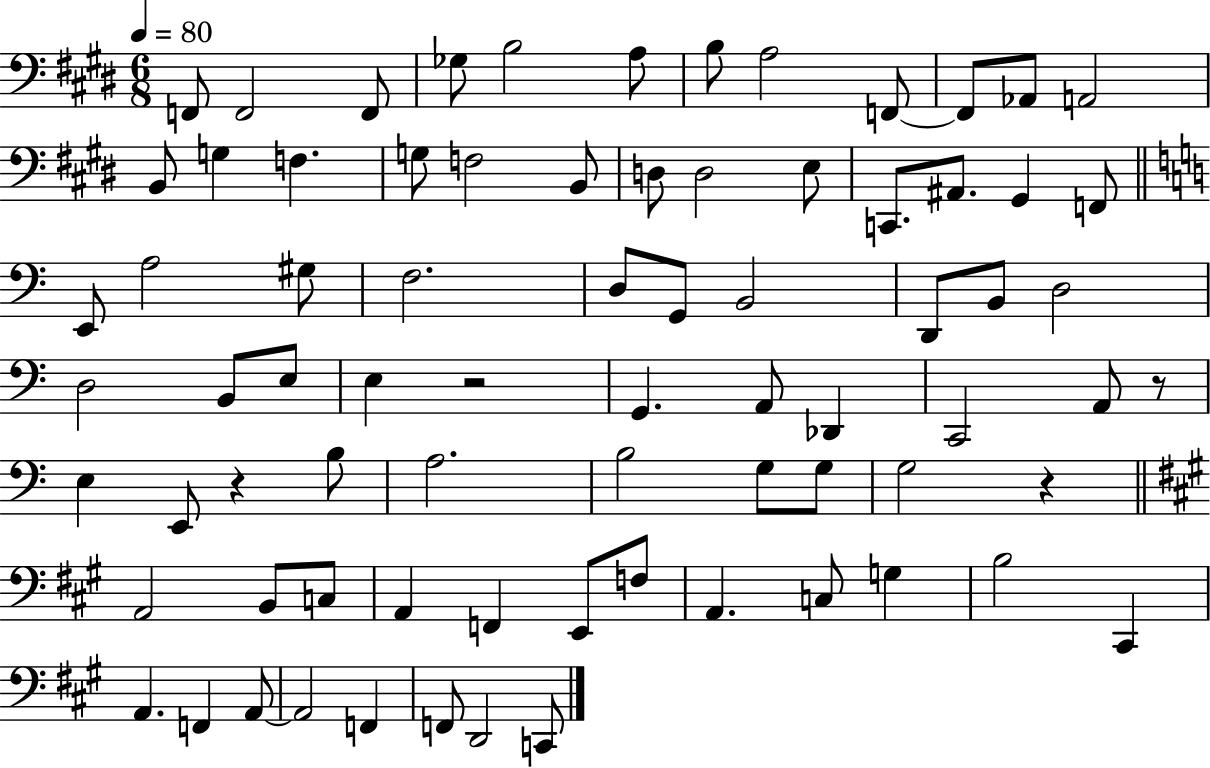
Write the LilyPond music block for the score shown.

{
  \clef bass
  \numericTimeSignature
  \time 6/8
  \key e \major
  \tempo 4 = 80
  f,8 f,2 f,8 | ges8 b2 a8 | b8 a2 f,8~ | f,8 aes,8 a,2 | \break b,8 g4 f4. | g8 f2 b,8 | d8 d2 e8 | c,8. ais,8. gis,4 f,8 | \break \bar "||" \break \key a \minor e,8 a2 gis8 | f2. | d8 g,8 b,2 | d,8 b,8 d2 | \break d2 b,8 e8 | e4 r2 | g,4. a,8 des,4 | c,2 a,8 r8 | \break e4 e,8 r4 b8 | a2. | b2 g8 g8 | g2 r4 | \break \bar "||" \break \key a \major a,2 b,8 c8 | a,4 f,4 e,8 f8 | a,4. c8 g4 | b2 cis,4 | \break a,4. f,4 a,8~ | a,2 f,4 | f,8 d,2 c,8 | \bar "|."
}